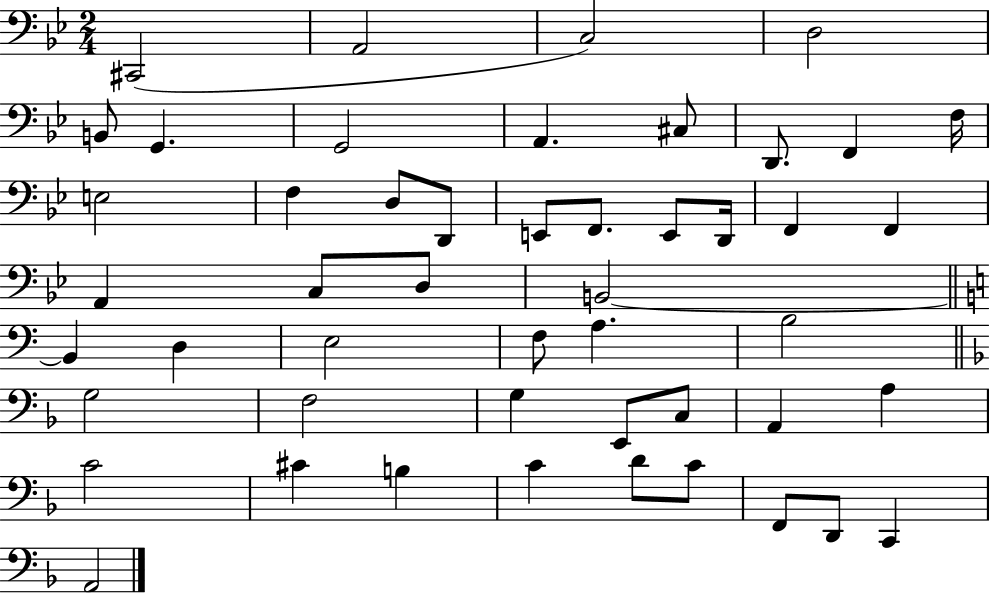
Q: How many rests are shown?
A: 0